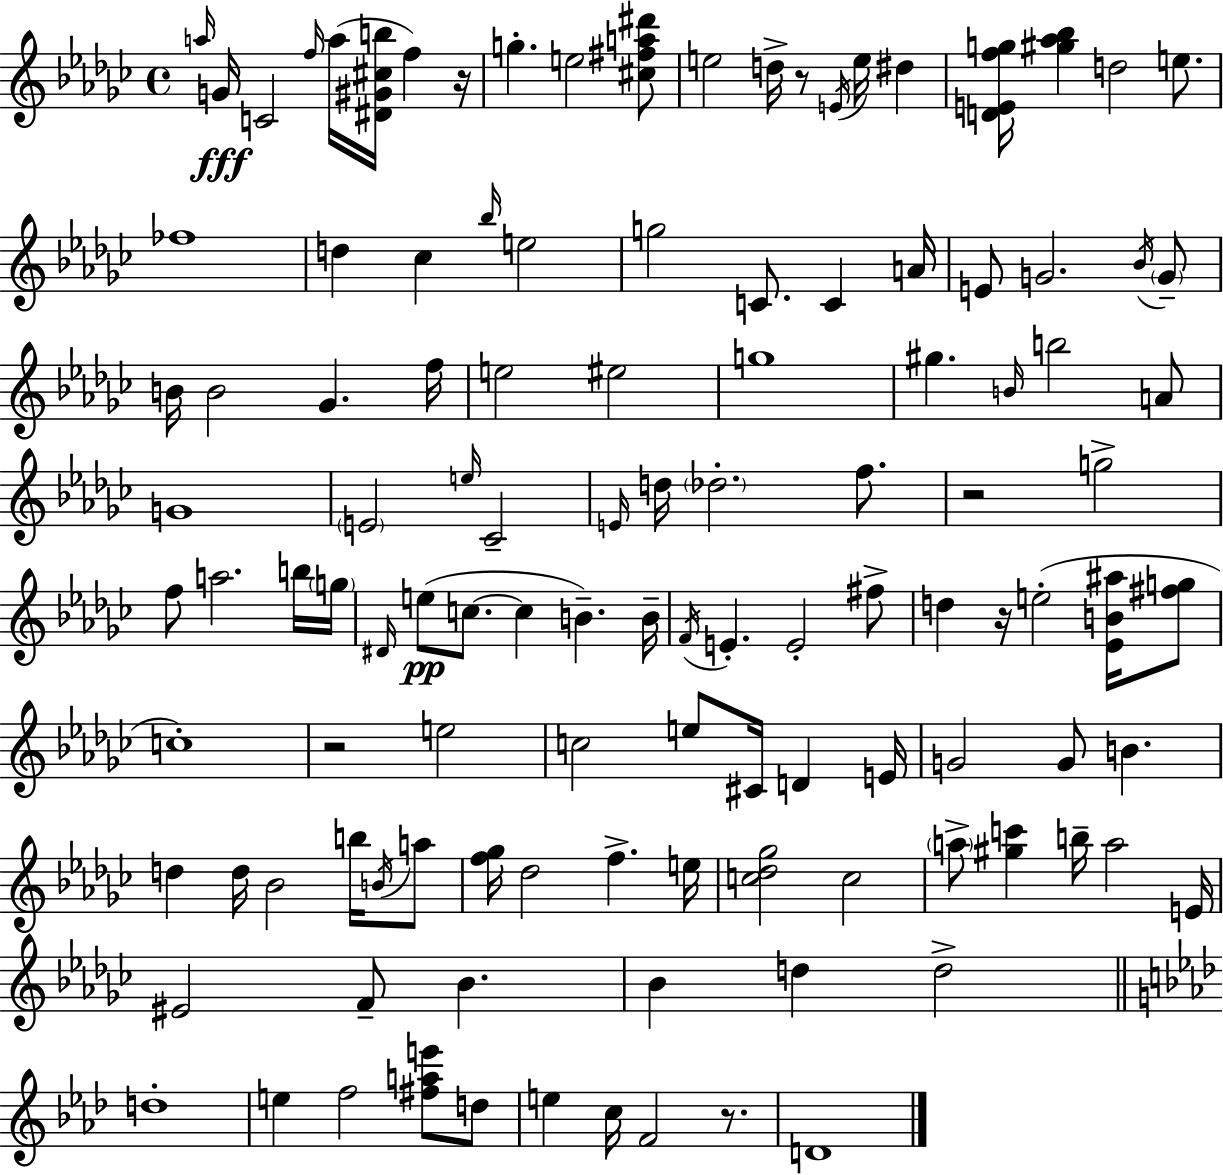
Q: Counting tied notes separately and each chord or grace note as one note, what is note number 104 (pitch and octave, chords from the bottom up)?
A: D5